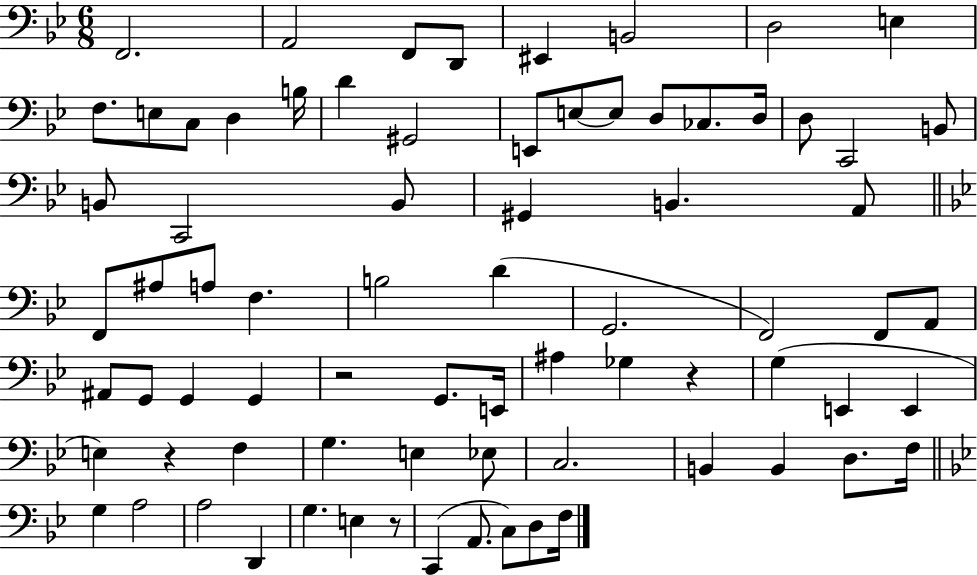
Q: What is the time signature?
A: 6/8